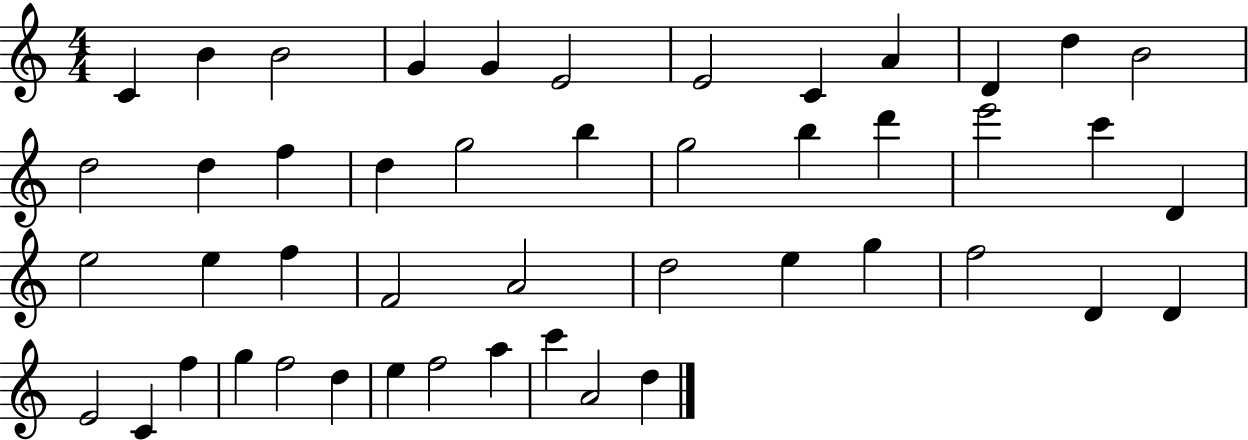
X:1
T:
M:4/4
L:1/8
K:C
C2 B2 B4 | G2 G2 E4 | E4 C2 A2 | D2 d2 B4 |
d4 d2 f2 | d2 g4 b2 | g4 b2 d'2 | e'4 c'2 D2 |
e4 e2 f2 | F4 A4 | d4 e2 g2 | f4 D2 D2 |
E4 C2 f2 | g2 f4 d2 | e2 f4 a2 | c'2 A4 d2 |]